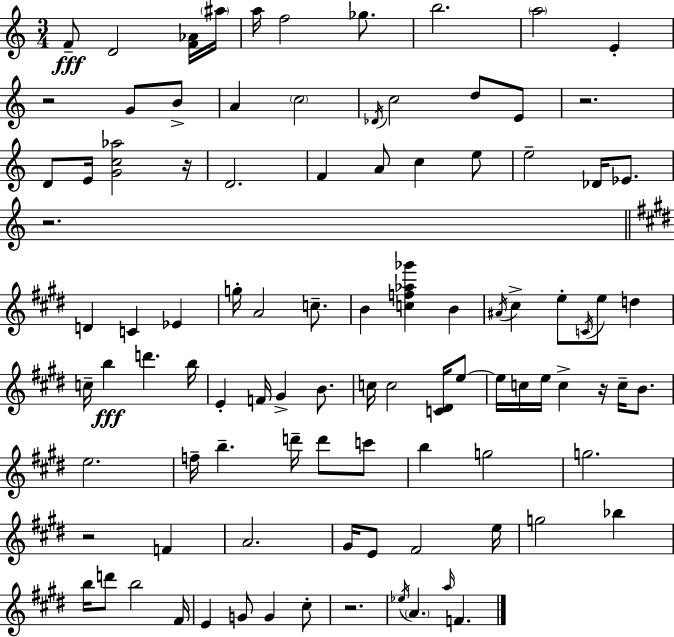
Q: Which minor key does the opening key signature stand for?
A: A minor